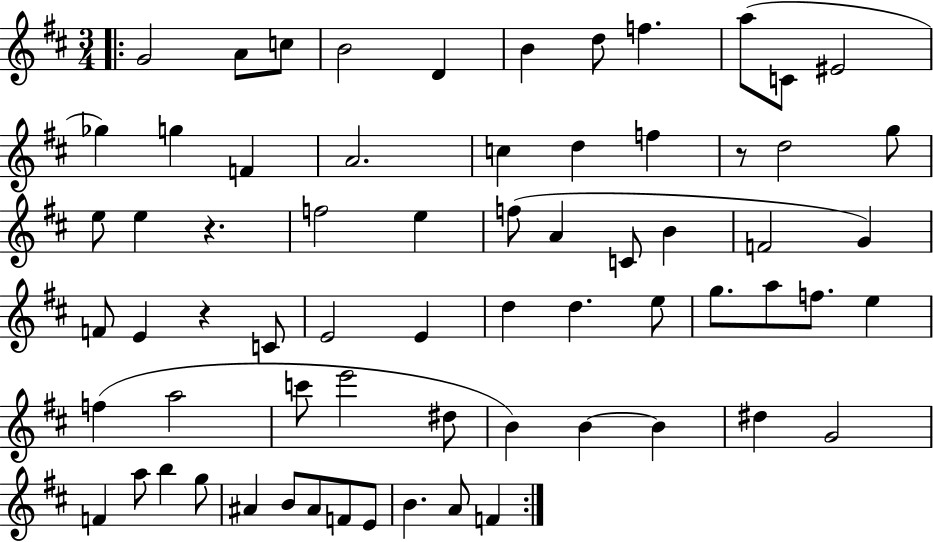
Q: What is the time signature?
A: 3/4